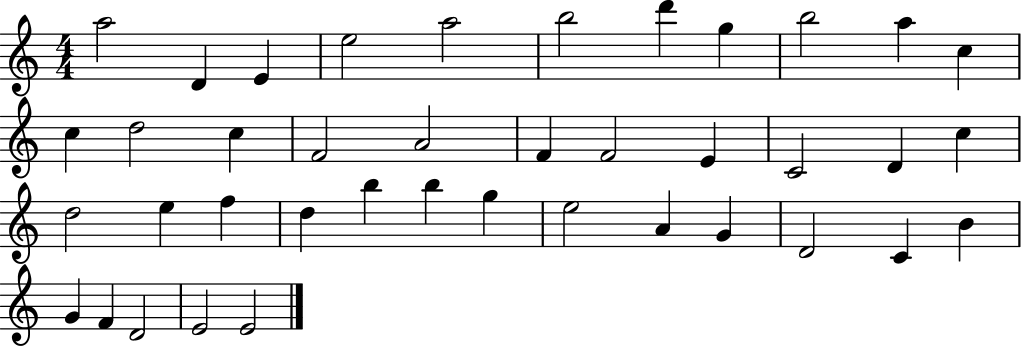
{
  \clef treble
  \numericTimeSignature
  \time 4/4
  \key c \major
  a''2 d'4 e'4 | e''2 a''2 | b''2 d'''4 g''4 | b''2 a''4 c''4 | \break c''4 d''2 c''4 | f'2 a'2 | f'4 f'2 e'4 | c'2 d'4 c''4 | \break d''2 e''4 f''4 | d''4 b''4 b''4 g''4 | e''2 a'4 g'4 | d'2 c'4 b'4 | \break g'4 f'4 d'2 | e'2 e'2 | \bar "|."
}